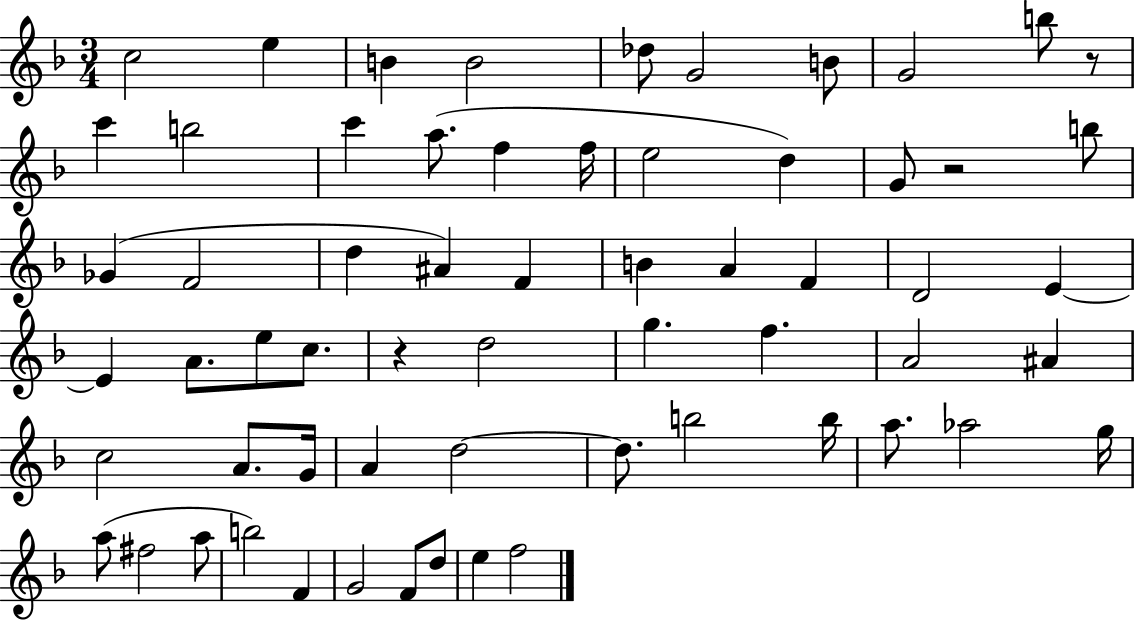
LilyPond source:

{
  \clef treble
  \numericTimeSignature
  \time 3/4
  \key f \major
  c''2 e''4 | b'4 b'2 | des''8 g'2 b'8 | g'2 b''8 r8 | \break c'''4 b''2 | c'''4 a''8.( f''4 f''16 | e''2 d''4) | g'8 r2 b''8 | \break ges'4( f'2 | d''4 ais'4) f'4 | b'4 a'4 f'4 | d'2 e'4~ | \break e'4 a'8. e''8 c''8. | r4 d''2 | g''4. f''4. | a'2 ais'4 | \break c''2 a'8. g'16 | a'4 d''2~ | d''8. b''2 b''16 | a''8. aes''2 g''16 | \break a''8( fis''2 a''8 | b''2) f'4 | g'2 f'8 d''8 | e''4 f''2 | \break \bar "|."
}